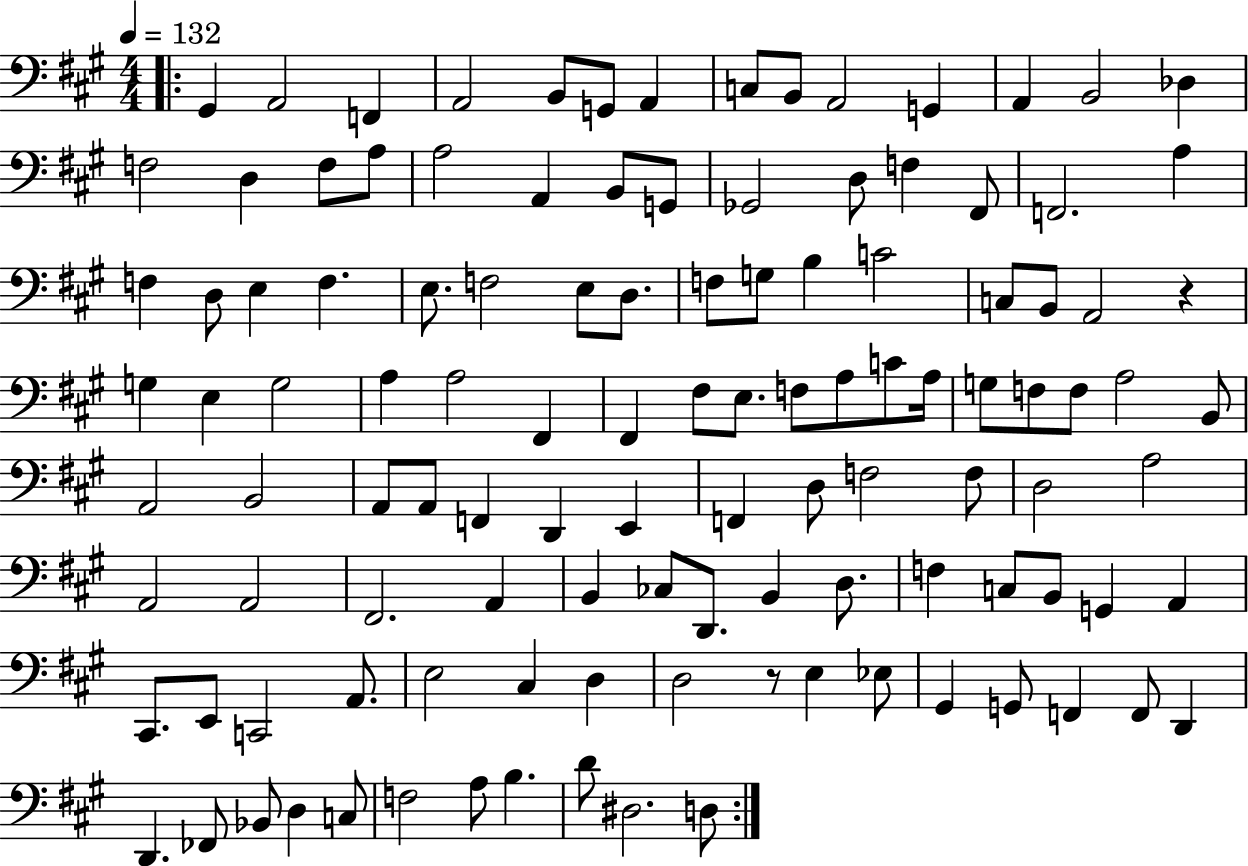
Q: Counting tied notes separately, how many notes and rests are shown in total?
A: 116